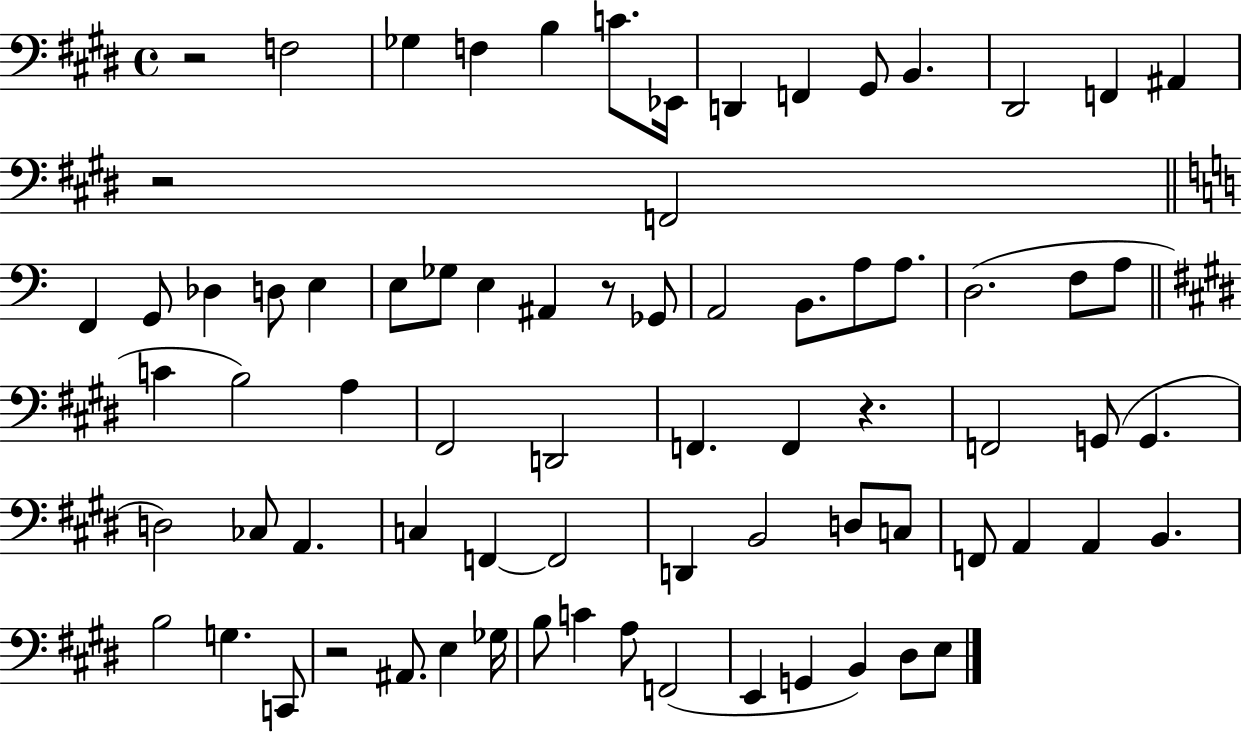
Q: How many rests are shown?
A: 5